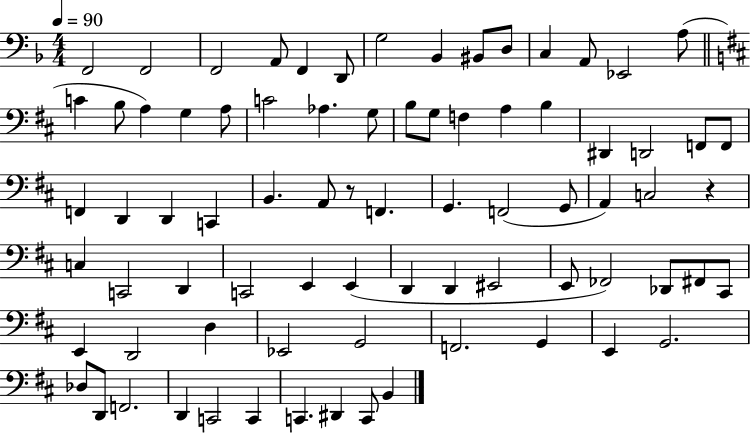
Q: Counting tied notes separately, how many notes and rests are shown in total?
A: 78